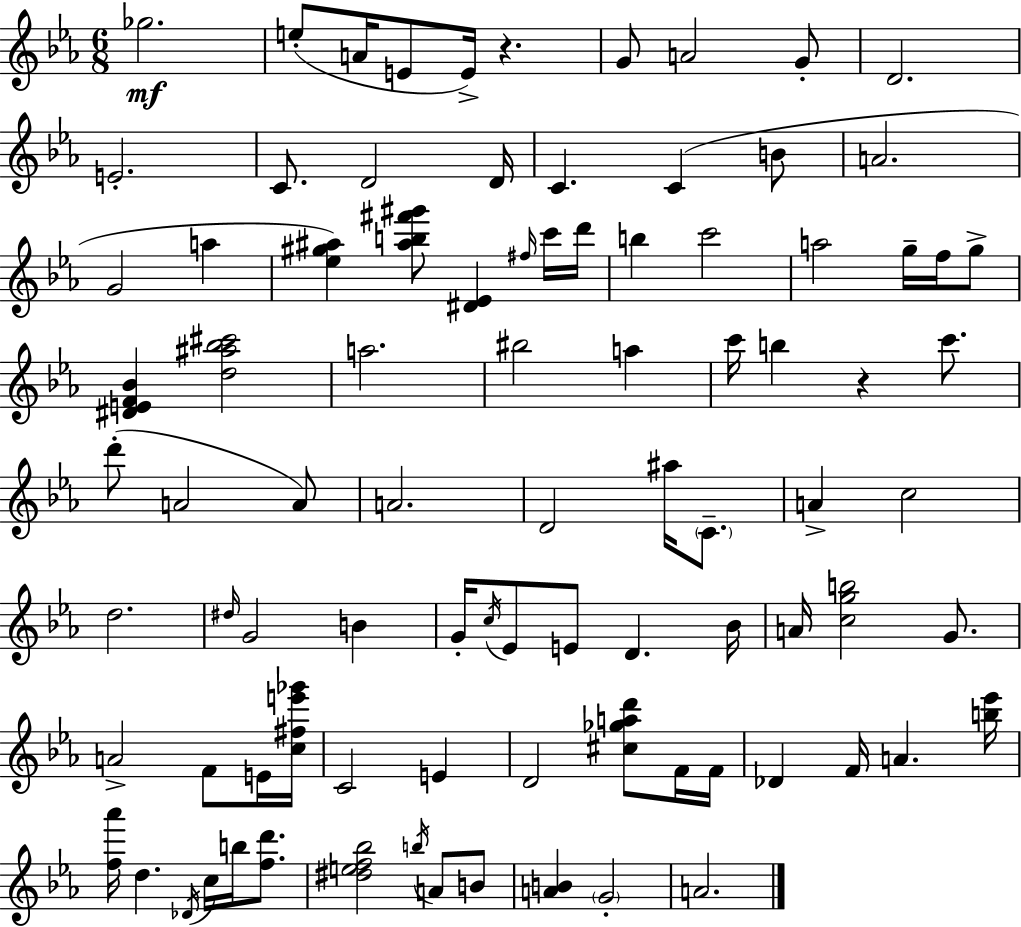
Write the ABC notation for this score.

X:1
T:
M:6/8
L:1/8
K:Eb
!mf!_g6 | (.=e =A/2 =E !accent!=E/2) z3 | G =A4 .G | D6 |
.=E6 | C3/2 D4 D/2 | C3 (C2 =B | =A6 |
G4 =a2 | [e^g^a]2) [^a=b^f'^g'] [^DE]2 {^f/2} c'/2 =d'/2 | =b2 c'4 | =a4 !tenuto!g/2 f/2 !accent!g |
[^D=EFB]2 [=d^ab^c']4 | =a6 | ^b4 =a2 | c'/2 =b2 z2 c'3/2 |
(.d' =A4 =A) | =A6 | D4 ^a/2 !tenuto!C3/2 | !accent!=A2 c4 |
d6 | {^d/2} G4 =B2 | .G/2 {/c/2} E =E D3 B/2 | =A/2 [cg=b]4 G3/2 |
!accent!=A4 F =E/2 [c^f=e'_g']/2 | C4 =E2 | D4 [^c_g=ad'] F/2 F/2 | _D2 F/2 =A3 [=be']/2 |
[fa']/2 d3 {/_D/2} c/2 =b/2 [f=d']3/2 | [^d=efb]4 {/=b/2} =A =B | [=A=B]2 .G4 | =A6 |]